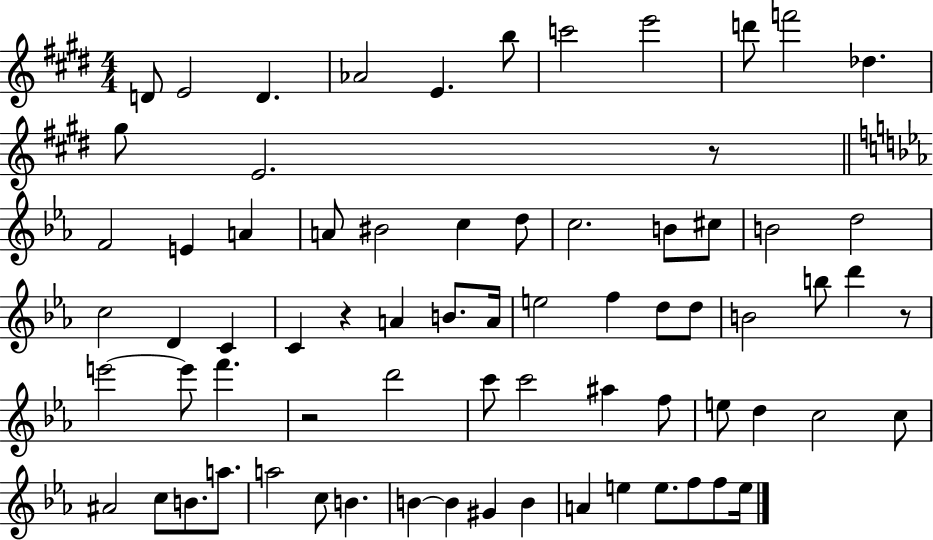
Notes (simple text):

D4/e E4/h D4/q. Ab4/h E4/q. B5/e C6/h E6/h D6/e F6/h Db5/q. G#5/e E4/h. R/e F4/h E4/q A4/q A4/e B#4/h C5/q D5/e C5/h. B4/e C#5/e B4/h D5/h C5/h D4/q C4/q C4/q R/q A4/q B4/e. A4/s E5/h F5/q D5/e D5/e B4/h B5/e D6/q R/e E6/h E6/e F6/q. R/h D6/h C6/e C6/h A#5/q F5/e E5/e D5/q C5/h C5/e A#4/h C5/e B4/e. A5/e. A5/h C5/e B4/q. B4/q B4/q G#4/q B4/q A4/q E5/q E5/e. F5/e F5/e E5/s